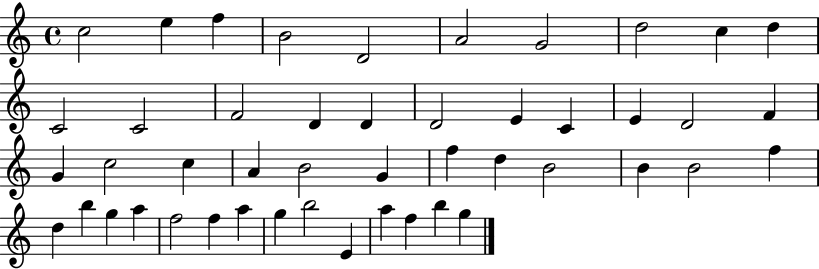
C5/h E5/q F5/q B4/h D4/h A4/h G4/h D5/h C5/q D5/q C4/h C4/h F4/h D4/q D4/q D4/h E4/q C4/q E4/q D4/h F4/q G4/q C5/h C5/q A4/q B4/h G4/q F5/q D5/q B4/h B4/q B4/h F5/q D5/q B5/q G5/q A5/q F5/h F5/q A5/q G5/q B5/h E4/q A5/q F5/q B5/q G5/q